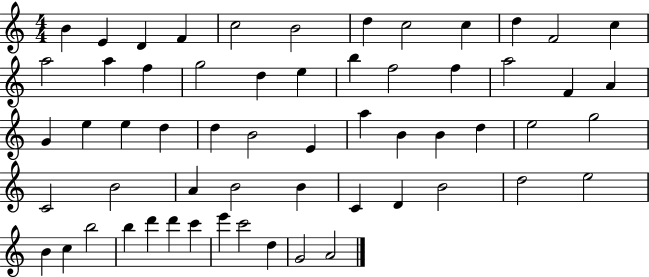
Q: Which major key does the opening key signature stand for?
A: C major